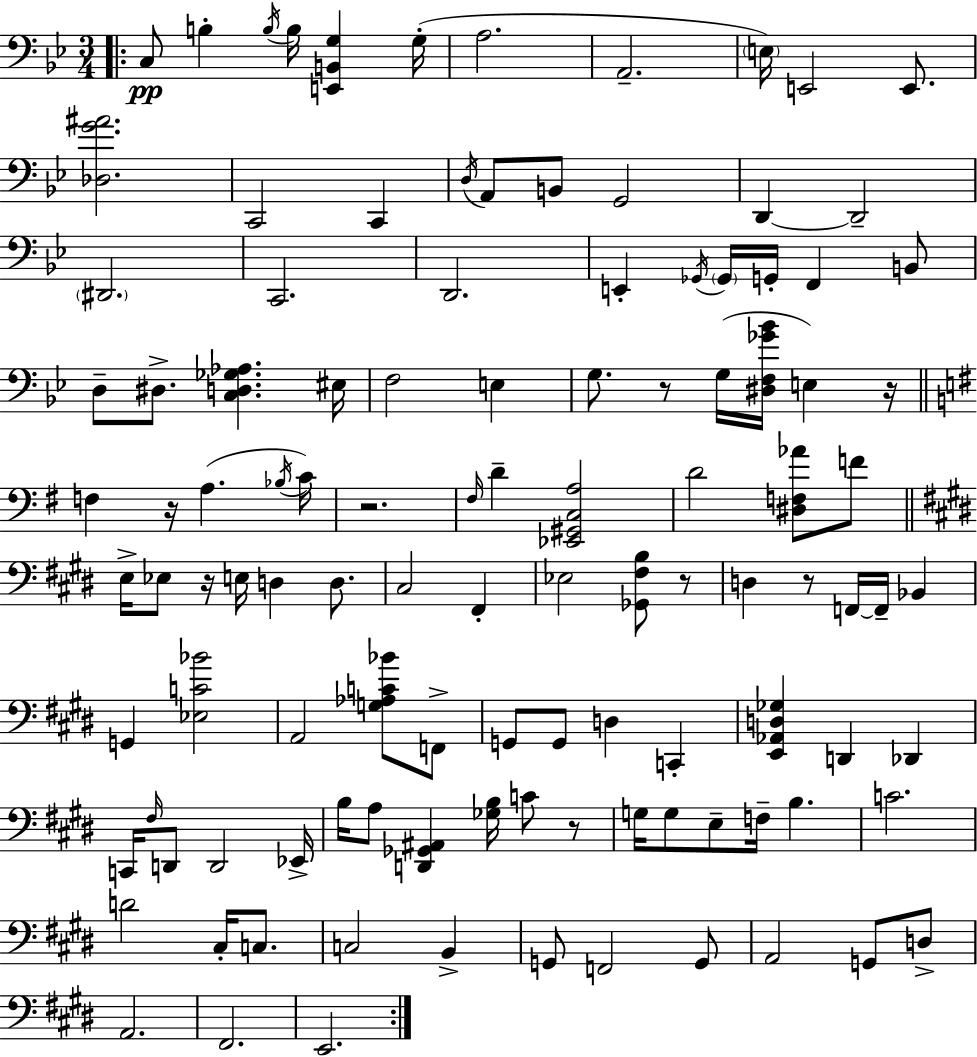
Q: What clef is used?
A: bass